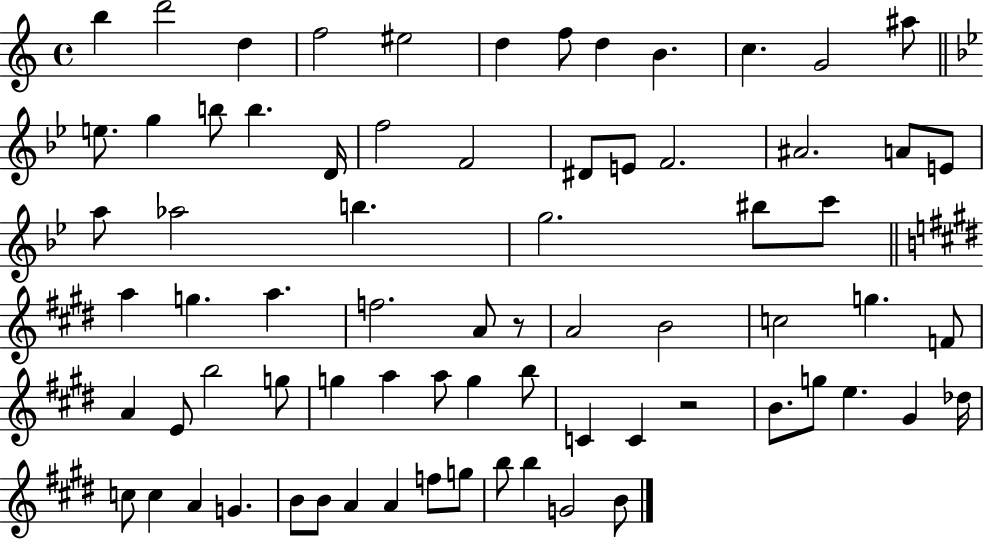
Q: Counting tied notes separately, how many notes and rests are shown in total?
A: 73